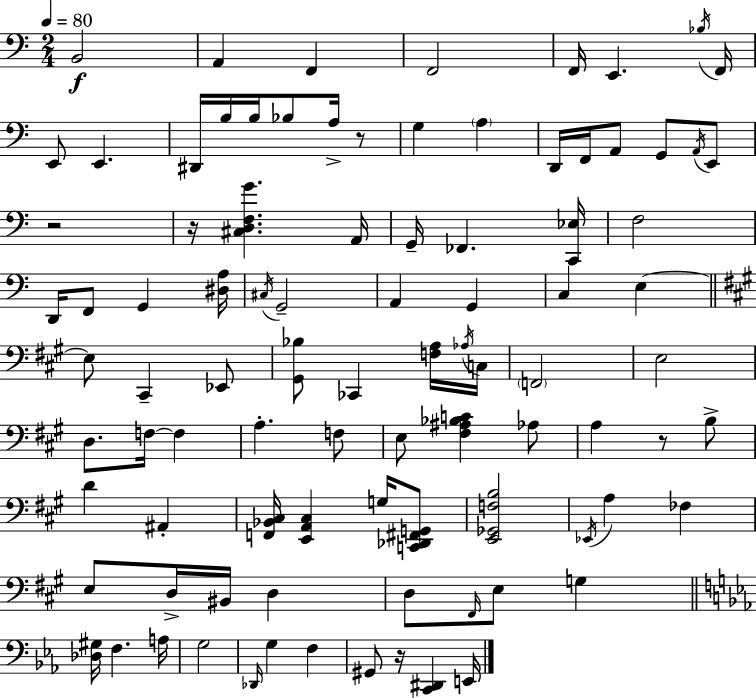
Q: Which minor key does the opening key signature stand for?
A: A minor